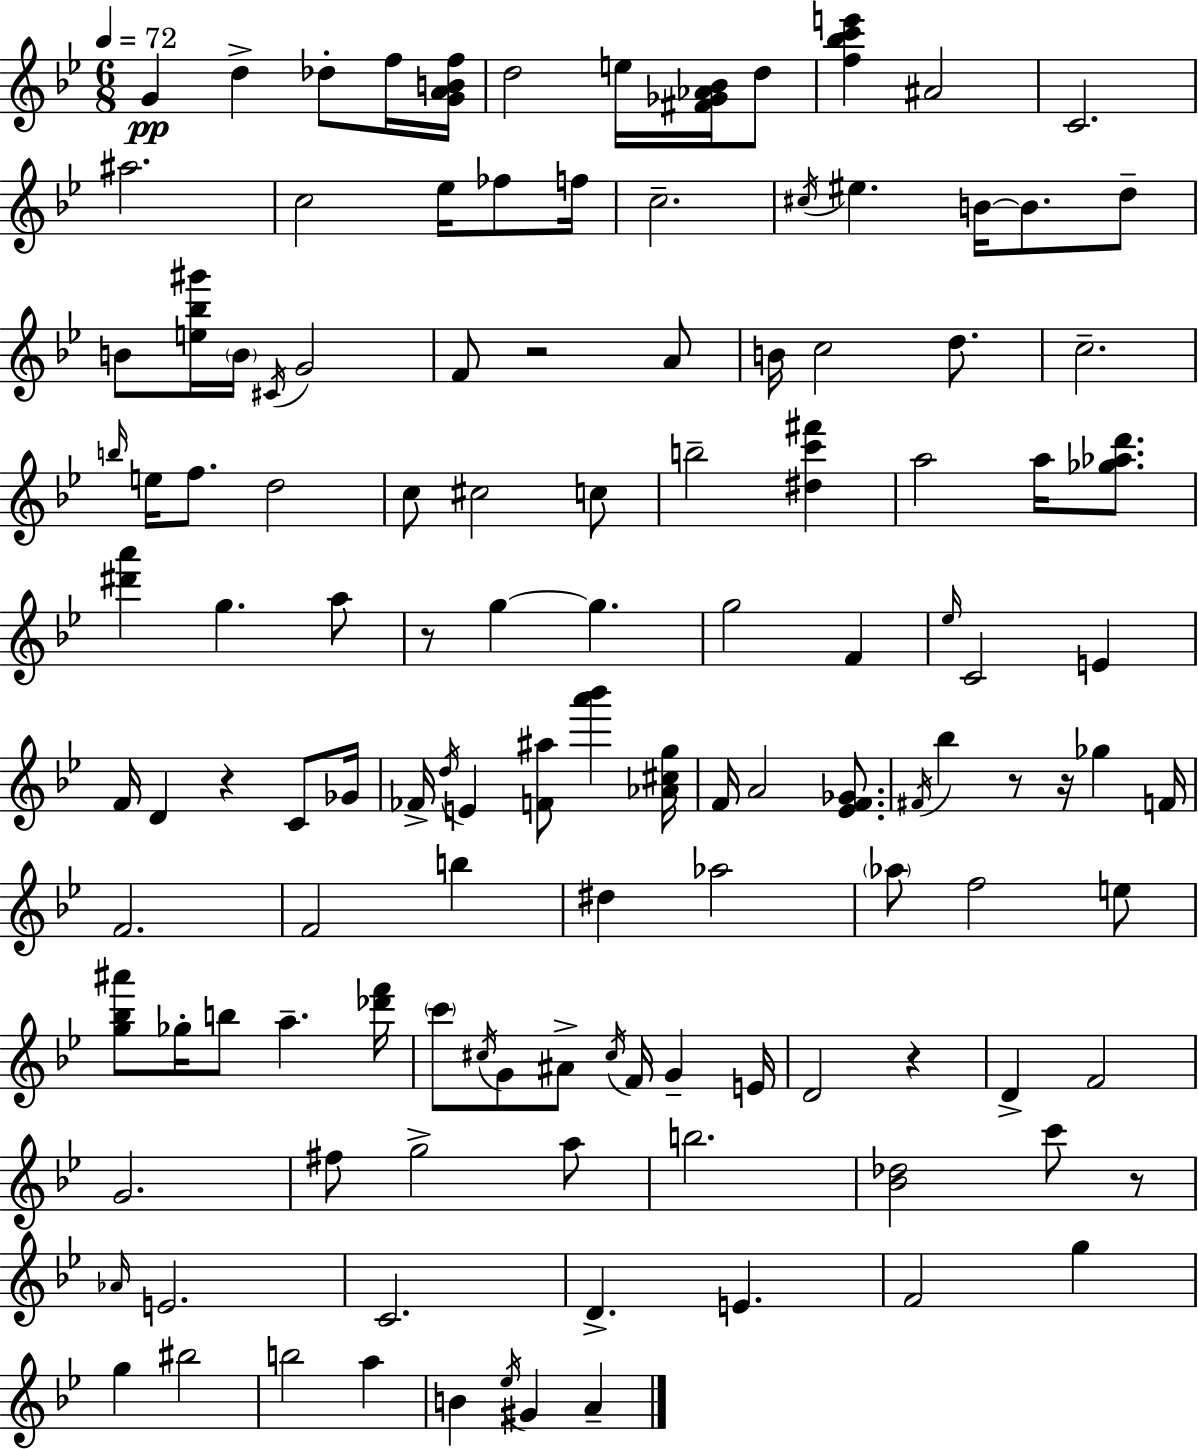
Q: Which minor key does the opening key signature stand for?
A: G minor